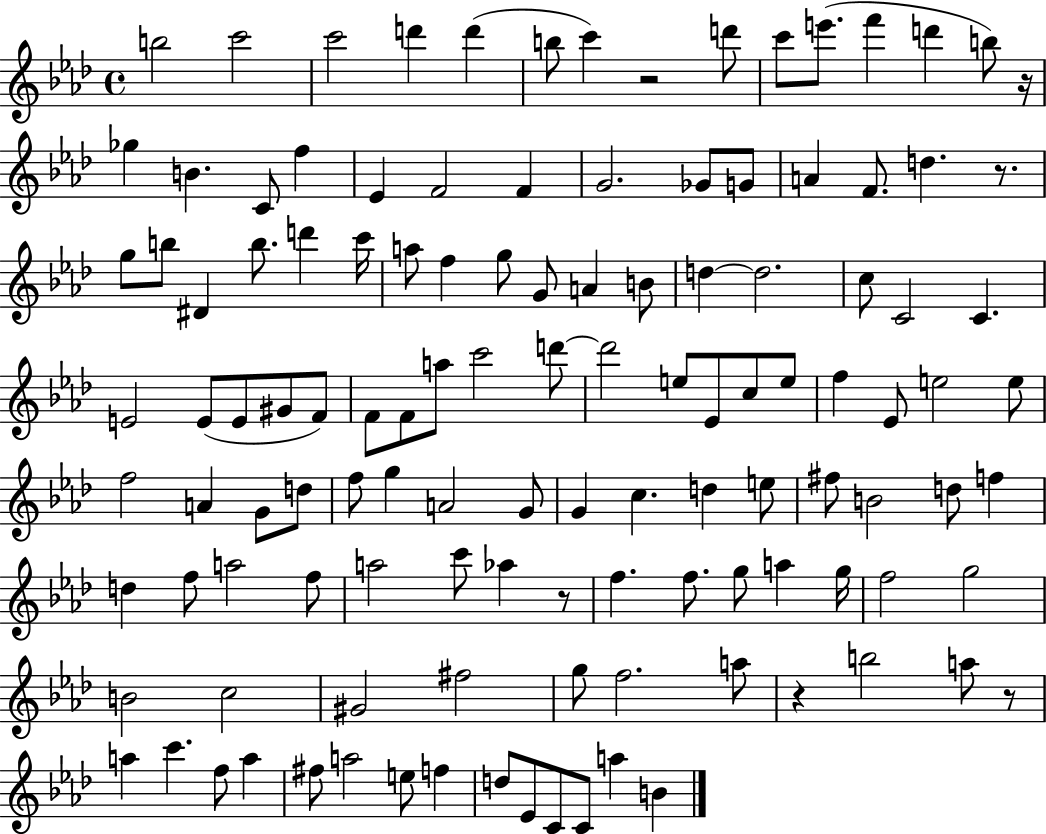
X:1
T:
M:C
L:1/8
K:Ab
=b4 c'4 | c'4 =d'2 (=d'2 | =b c'2) z4 =d' | c' (=e'3/2 f'2 =d'2 =b) z/2 |
_g2 =B3 C f2 | E2 F4 F2 | G6 _G =G | =A2 F3/2 =d3 z3/2 |
g =b ^D2 =b3/2 =d'2 c'/2 | =a f2 g G =A2 =B | =d2- =d6 | c C4 C3 |
=E4 (=E =E ^G F) | F F =a c'4 =d'- | =d'4 =e _E c =e | f2 E =e4 =e |
f4 =A2 G =d | f g2 =A4 G | G2 c3 =d2 =e | ^f =B4 =d =f2 |
=d2 f =a4 f | =a4 c' _a2 z | f3 f3/2 g =a2 g/2 | f4 g4 |
=B4 c4 | ^G4 ^f4 | g f6 =a | z2 =b4 =a z |
=a2 c'3 f =a2 | ^f =a4 =e =f2 | =d E C C =a2 =B2 |]